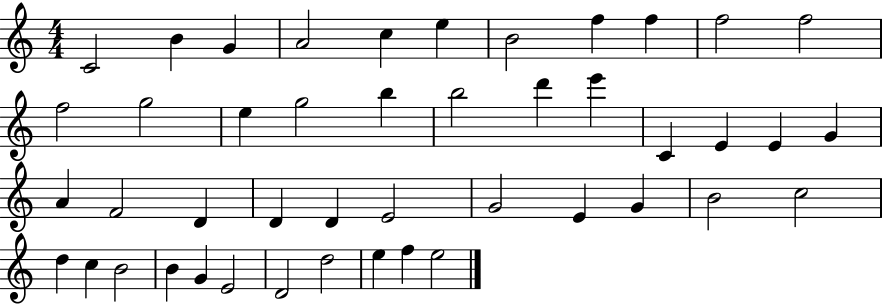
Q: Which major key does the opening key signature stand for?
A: C major